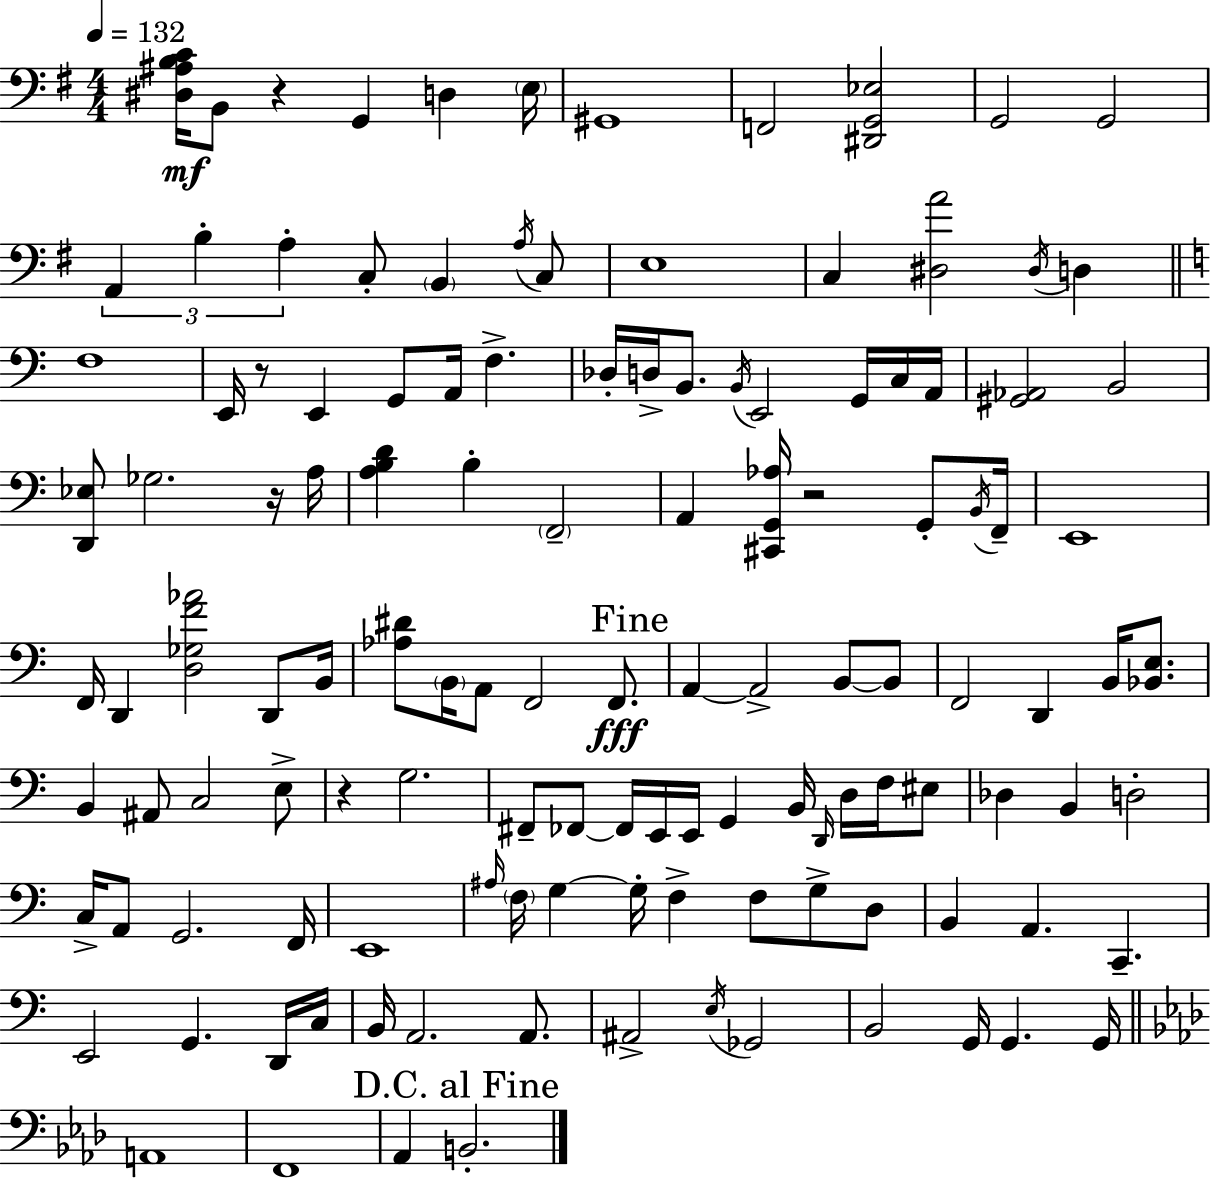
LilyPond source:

{
  \clef bass
  \numericTimeSignature
  \time 4/4
  \key e \minor
  \tempo 4 = 132
  <dis ais b c'>16\mf b,8 r4 g,4 d4 \parenthesize e16 | gis,1 | f,2 <dis, g, ees>2 | g,2 g,2 | \break \tuplet 3/2 { a,4 b4-. a4-. } c8-. \parenthesize b,4 \acciaccatura { a16 } c8 | e1 | c4 <dis a'>2 \acciaccatura { dis16 } d4 | \bar "||" \break \key c \major f1 | e,16 r8 e,4 g,8 a,16 f4.-> | des16-. d16-> b,8. \acciaccatura { b,16 } e,2 g,16 c16 a,16 | <gis, aes,>2 b,2 | \break <d, ees>8 ges2. r16 a16 | <a b d'>4 b4-. \parenthesize f,2-- | a,4 <cis, g, aes>16 r2 g,8-. \acciaccatura { b,16 } f,16-- | e,1 | \break f,16 d,4 <d ges f' aes'>2 d,8 b,16 | <aes dis'>8 \parenthesize b,16 a,8 f,2 f,8.\fff | \once \override Score.RehearsalMark.break-visibility = #begin-of-line-invisible \once \override Score.RehearsalMark.self-alignment-X = #RIGHT \mark "Fine" a,4~ a,2-> b,8~ b,8 | f,2 d,4 b,16 <bes, e>8. | \break b,4 ais,8 c2 e8-> | r4 g2. | fis,8-- fes,8~ fes,16 e,16 e,16 g,4 b,16 \grace { d,16 } d16 f16 eis8 | des4 b,4 d2-. | \break c16-> a,8 g,2. f,16 | e,1 | \grace { ais16 } \parenthesize f16 g4~ g16-. f4-> f8 g8-> d8 | b,4 a,4. c,4.-- | \break e,2 g,4. d,16 c16 | b,16 a,2. a,8. | ais,2-> \acciaccatura { e16 } ges,2 | b,2 g,16 g,4. g,16 | \break \bar "||" \break \key aes \major a,1 | f,1 | aes,4 b,2.-. | \once \override Score.RehearsalMark.break-visibility = #begin-of-line-invisible \once \override Score.RehearsalMark.self-alignment-X = #RIGHT \mark "D.C. al Fine" \bar "|."
}